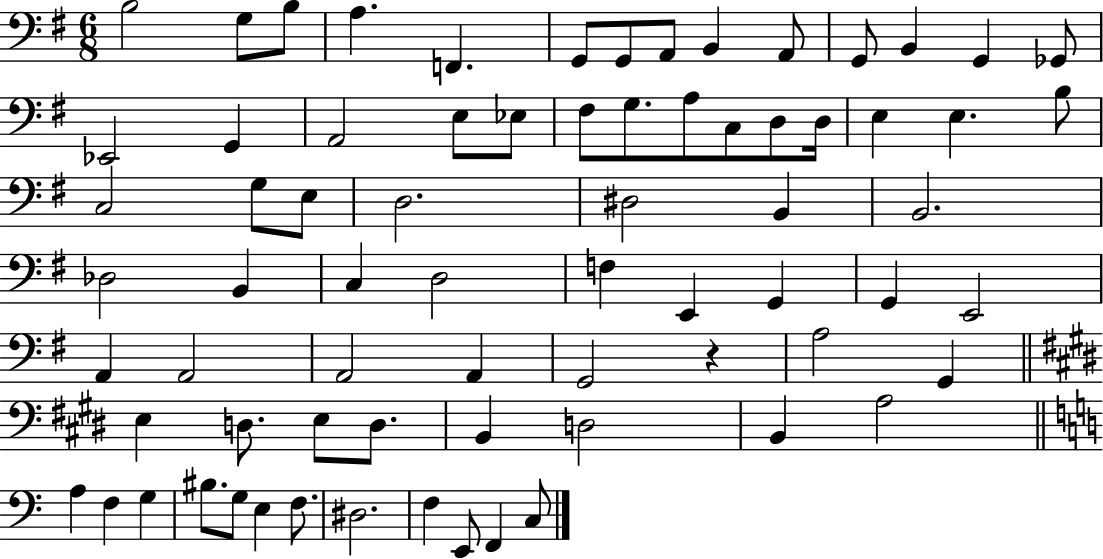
X:1
T:
M:6/8
L:1/8
K:G clef=bass
B,4 G, B, | A,3 =F,,3 | G,, G,, A,, B,,2 A,, | G,, B,,2 G,,2 _G,, |
_E,,4 G,,2 | A,,4 E, _E, | F, G,3/2 A, C, D, D,/2 | E,2 E,3 B, |
C,4 G, E, | D,6 | ^D,4 B,,2 | B,,6 |
_D,4 B,,2 | C,2 D,4 | =F,2 E,,2 G,,2 | G,,2 E,,4 |
A,,2 A,,4 | A,,4 A,,2 | G,,4 z2 | A,4 G,,2 ||
K:E clef=bass
E,2 =D,3/2 E, =D,3/2 | B,,2 =D,4 | B,,2 A,4 ||
K:C clef=bass
A,2 F,2 G,2 | ^B,3/2 G, E,2 F,3/2 | ^D,6 | F,2 E,, F,,2 C, |]